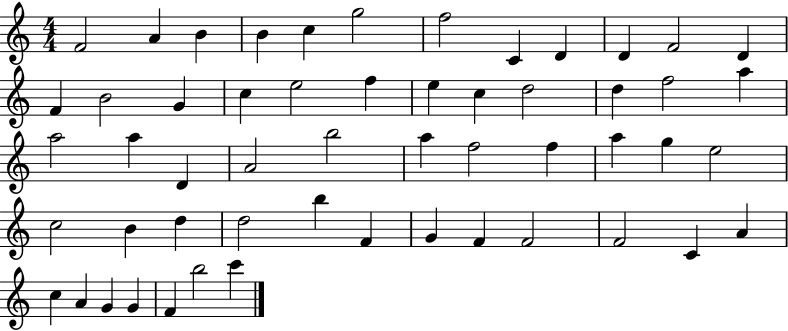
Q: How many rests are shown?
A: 0